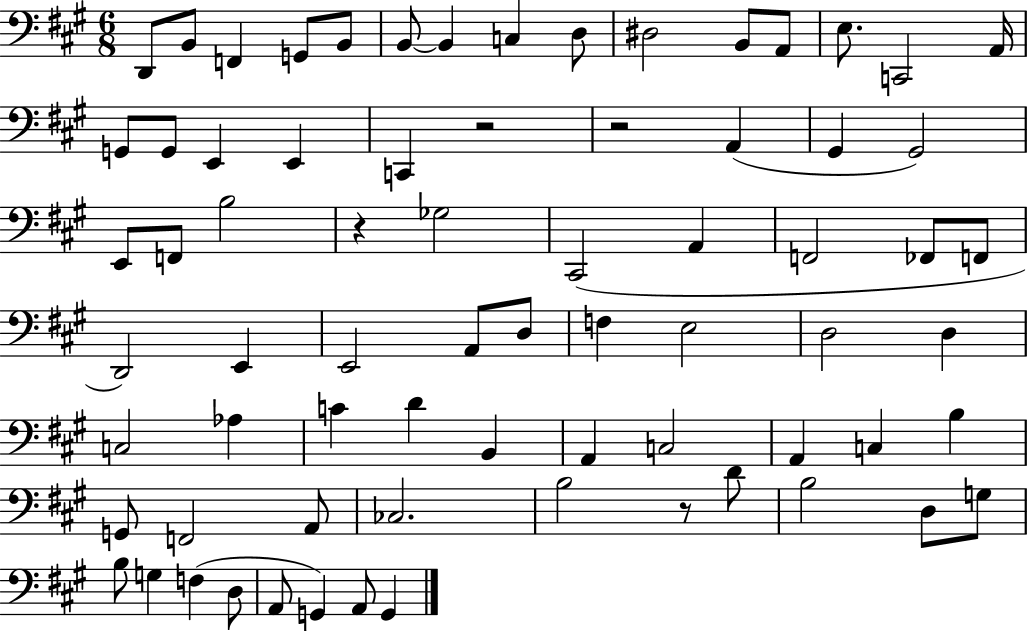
D2/e B2/e F2/q G2/e B2/e B2/e B2/q C3/q D3/e D#3/h B2/e A2/e E3/e. C2/h A2/s G2/e G2/e E2/q E2/q C2/q R/h R/h A2/q G#2/q G#2/h E2/e F2/e B3/h R/q Gb3/h C#2/h A2/q F2/h Fb2/e F2/e D2/h E2/q E2/h A2/e D3/e F3/q E3/h D3/h D3/q C3/h Ab3/q C4/q D4/q B2/q A2/q C3/h A2/q C3/q B3/q G2/e F2/h A2/e Cb3/h. B3/h R/e D4/e B3/h D3/e G3/e B3/e G3/q F3/q D3/e A2/e G2/q A2/e G2/q